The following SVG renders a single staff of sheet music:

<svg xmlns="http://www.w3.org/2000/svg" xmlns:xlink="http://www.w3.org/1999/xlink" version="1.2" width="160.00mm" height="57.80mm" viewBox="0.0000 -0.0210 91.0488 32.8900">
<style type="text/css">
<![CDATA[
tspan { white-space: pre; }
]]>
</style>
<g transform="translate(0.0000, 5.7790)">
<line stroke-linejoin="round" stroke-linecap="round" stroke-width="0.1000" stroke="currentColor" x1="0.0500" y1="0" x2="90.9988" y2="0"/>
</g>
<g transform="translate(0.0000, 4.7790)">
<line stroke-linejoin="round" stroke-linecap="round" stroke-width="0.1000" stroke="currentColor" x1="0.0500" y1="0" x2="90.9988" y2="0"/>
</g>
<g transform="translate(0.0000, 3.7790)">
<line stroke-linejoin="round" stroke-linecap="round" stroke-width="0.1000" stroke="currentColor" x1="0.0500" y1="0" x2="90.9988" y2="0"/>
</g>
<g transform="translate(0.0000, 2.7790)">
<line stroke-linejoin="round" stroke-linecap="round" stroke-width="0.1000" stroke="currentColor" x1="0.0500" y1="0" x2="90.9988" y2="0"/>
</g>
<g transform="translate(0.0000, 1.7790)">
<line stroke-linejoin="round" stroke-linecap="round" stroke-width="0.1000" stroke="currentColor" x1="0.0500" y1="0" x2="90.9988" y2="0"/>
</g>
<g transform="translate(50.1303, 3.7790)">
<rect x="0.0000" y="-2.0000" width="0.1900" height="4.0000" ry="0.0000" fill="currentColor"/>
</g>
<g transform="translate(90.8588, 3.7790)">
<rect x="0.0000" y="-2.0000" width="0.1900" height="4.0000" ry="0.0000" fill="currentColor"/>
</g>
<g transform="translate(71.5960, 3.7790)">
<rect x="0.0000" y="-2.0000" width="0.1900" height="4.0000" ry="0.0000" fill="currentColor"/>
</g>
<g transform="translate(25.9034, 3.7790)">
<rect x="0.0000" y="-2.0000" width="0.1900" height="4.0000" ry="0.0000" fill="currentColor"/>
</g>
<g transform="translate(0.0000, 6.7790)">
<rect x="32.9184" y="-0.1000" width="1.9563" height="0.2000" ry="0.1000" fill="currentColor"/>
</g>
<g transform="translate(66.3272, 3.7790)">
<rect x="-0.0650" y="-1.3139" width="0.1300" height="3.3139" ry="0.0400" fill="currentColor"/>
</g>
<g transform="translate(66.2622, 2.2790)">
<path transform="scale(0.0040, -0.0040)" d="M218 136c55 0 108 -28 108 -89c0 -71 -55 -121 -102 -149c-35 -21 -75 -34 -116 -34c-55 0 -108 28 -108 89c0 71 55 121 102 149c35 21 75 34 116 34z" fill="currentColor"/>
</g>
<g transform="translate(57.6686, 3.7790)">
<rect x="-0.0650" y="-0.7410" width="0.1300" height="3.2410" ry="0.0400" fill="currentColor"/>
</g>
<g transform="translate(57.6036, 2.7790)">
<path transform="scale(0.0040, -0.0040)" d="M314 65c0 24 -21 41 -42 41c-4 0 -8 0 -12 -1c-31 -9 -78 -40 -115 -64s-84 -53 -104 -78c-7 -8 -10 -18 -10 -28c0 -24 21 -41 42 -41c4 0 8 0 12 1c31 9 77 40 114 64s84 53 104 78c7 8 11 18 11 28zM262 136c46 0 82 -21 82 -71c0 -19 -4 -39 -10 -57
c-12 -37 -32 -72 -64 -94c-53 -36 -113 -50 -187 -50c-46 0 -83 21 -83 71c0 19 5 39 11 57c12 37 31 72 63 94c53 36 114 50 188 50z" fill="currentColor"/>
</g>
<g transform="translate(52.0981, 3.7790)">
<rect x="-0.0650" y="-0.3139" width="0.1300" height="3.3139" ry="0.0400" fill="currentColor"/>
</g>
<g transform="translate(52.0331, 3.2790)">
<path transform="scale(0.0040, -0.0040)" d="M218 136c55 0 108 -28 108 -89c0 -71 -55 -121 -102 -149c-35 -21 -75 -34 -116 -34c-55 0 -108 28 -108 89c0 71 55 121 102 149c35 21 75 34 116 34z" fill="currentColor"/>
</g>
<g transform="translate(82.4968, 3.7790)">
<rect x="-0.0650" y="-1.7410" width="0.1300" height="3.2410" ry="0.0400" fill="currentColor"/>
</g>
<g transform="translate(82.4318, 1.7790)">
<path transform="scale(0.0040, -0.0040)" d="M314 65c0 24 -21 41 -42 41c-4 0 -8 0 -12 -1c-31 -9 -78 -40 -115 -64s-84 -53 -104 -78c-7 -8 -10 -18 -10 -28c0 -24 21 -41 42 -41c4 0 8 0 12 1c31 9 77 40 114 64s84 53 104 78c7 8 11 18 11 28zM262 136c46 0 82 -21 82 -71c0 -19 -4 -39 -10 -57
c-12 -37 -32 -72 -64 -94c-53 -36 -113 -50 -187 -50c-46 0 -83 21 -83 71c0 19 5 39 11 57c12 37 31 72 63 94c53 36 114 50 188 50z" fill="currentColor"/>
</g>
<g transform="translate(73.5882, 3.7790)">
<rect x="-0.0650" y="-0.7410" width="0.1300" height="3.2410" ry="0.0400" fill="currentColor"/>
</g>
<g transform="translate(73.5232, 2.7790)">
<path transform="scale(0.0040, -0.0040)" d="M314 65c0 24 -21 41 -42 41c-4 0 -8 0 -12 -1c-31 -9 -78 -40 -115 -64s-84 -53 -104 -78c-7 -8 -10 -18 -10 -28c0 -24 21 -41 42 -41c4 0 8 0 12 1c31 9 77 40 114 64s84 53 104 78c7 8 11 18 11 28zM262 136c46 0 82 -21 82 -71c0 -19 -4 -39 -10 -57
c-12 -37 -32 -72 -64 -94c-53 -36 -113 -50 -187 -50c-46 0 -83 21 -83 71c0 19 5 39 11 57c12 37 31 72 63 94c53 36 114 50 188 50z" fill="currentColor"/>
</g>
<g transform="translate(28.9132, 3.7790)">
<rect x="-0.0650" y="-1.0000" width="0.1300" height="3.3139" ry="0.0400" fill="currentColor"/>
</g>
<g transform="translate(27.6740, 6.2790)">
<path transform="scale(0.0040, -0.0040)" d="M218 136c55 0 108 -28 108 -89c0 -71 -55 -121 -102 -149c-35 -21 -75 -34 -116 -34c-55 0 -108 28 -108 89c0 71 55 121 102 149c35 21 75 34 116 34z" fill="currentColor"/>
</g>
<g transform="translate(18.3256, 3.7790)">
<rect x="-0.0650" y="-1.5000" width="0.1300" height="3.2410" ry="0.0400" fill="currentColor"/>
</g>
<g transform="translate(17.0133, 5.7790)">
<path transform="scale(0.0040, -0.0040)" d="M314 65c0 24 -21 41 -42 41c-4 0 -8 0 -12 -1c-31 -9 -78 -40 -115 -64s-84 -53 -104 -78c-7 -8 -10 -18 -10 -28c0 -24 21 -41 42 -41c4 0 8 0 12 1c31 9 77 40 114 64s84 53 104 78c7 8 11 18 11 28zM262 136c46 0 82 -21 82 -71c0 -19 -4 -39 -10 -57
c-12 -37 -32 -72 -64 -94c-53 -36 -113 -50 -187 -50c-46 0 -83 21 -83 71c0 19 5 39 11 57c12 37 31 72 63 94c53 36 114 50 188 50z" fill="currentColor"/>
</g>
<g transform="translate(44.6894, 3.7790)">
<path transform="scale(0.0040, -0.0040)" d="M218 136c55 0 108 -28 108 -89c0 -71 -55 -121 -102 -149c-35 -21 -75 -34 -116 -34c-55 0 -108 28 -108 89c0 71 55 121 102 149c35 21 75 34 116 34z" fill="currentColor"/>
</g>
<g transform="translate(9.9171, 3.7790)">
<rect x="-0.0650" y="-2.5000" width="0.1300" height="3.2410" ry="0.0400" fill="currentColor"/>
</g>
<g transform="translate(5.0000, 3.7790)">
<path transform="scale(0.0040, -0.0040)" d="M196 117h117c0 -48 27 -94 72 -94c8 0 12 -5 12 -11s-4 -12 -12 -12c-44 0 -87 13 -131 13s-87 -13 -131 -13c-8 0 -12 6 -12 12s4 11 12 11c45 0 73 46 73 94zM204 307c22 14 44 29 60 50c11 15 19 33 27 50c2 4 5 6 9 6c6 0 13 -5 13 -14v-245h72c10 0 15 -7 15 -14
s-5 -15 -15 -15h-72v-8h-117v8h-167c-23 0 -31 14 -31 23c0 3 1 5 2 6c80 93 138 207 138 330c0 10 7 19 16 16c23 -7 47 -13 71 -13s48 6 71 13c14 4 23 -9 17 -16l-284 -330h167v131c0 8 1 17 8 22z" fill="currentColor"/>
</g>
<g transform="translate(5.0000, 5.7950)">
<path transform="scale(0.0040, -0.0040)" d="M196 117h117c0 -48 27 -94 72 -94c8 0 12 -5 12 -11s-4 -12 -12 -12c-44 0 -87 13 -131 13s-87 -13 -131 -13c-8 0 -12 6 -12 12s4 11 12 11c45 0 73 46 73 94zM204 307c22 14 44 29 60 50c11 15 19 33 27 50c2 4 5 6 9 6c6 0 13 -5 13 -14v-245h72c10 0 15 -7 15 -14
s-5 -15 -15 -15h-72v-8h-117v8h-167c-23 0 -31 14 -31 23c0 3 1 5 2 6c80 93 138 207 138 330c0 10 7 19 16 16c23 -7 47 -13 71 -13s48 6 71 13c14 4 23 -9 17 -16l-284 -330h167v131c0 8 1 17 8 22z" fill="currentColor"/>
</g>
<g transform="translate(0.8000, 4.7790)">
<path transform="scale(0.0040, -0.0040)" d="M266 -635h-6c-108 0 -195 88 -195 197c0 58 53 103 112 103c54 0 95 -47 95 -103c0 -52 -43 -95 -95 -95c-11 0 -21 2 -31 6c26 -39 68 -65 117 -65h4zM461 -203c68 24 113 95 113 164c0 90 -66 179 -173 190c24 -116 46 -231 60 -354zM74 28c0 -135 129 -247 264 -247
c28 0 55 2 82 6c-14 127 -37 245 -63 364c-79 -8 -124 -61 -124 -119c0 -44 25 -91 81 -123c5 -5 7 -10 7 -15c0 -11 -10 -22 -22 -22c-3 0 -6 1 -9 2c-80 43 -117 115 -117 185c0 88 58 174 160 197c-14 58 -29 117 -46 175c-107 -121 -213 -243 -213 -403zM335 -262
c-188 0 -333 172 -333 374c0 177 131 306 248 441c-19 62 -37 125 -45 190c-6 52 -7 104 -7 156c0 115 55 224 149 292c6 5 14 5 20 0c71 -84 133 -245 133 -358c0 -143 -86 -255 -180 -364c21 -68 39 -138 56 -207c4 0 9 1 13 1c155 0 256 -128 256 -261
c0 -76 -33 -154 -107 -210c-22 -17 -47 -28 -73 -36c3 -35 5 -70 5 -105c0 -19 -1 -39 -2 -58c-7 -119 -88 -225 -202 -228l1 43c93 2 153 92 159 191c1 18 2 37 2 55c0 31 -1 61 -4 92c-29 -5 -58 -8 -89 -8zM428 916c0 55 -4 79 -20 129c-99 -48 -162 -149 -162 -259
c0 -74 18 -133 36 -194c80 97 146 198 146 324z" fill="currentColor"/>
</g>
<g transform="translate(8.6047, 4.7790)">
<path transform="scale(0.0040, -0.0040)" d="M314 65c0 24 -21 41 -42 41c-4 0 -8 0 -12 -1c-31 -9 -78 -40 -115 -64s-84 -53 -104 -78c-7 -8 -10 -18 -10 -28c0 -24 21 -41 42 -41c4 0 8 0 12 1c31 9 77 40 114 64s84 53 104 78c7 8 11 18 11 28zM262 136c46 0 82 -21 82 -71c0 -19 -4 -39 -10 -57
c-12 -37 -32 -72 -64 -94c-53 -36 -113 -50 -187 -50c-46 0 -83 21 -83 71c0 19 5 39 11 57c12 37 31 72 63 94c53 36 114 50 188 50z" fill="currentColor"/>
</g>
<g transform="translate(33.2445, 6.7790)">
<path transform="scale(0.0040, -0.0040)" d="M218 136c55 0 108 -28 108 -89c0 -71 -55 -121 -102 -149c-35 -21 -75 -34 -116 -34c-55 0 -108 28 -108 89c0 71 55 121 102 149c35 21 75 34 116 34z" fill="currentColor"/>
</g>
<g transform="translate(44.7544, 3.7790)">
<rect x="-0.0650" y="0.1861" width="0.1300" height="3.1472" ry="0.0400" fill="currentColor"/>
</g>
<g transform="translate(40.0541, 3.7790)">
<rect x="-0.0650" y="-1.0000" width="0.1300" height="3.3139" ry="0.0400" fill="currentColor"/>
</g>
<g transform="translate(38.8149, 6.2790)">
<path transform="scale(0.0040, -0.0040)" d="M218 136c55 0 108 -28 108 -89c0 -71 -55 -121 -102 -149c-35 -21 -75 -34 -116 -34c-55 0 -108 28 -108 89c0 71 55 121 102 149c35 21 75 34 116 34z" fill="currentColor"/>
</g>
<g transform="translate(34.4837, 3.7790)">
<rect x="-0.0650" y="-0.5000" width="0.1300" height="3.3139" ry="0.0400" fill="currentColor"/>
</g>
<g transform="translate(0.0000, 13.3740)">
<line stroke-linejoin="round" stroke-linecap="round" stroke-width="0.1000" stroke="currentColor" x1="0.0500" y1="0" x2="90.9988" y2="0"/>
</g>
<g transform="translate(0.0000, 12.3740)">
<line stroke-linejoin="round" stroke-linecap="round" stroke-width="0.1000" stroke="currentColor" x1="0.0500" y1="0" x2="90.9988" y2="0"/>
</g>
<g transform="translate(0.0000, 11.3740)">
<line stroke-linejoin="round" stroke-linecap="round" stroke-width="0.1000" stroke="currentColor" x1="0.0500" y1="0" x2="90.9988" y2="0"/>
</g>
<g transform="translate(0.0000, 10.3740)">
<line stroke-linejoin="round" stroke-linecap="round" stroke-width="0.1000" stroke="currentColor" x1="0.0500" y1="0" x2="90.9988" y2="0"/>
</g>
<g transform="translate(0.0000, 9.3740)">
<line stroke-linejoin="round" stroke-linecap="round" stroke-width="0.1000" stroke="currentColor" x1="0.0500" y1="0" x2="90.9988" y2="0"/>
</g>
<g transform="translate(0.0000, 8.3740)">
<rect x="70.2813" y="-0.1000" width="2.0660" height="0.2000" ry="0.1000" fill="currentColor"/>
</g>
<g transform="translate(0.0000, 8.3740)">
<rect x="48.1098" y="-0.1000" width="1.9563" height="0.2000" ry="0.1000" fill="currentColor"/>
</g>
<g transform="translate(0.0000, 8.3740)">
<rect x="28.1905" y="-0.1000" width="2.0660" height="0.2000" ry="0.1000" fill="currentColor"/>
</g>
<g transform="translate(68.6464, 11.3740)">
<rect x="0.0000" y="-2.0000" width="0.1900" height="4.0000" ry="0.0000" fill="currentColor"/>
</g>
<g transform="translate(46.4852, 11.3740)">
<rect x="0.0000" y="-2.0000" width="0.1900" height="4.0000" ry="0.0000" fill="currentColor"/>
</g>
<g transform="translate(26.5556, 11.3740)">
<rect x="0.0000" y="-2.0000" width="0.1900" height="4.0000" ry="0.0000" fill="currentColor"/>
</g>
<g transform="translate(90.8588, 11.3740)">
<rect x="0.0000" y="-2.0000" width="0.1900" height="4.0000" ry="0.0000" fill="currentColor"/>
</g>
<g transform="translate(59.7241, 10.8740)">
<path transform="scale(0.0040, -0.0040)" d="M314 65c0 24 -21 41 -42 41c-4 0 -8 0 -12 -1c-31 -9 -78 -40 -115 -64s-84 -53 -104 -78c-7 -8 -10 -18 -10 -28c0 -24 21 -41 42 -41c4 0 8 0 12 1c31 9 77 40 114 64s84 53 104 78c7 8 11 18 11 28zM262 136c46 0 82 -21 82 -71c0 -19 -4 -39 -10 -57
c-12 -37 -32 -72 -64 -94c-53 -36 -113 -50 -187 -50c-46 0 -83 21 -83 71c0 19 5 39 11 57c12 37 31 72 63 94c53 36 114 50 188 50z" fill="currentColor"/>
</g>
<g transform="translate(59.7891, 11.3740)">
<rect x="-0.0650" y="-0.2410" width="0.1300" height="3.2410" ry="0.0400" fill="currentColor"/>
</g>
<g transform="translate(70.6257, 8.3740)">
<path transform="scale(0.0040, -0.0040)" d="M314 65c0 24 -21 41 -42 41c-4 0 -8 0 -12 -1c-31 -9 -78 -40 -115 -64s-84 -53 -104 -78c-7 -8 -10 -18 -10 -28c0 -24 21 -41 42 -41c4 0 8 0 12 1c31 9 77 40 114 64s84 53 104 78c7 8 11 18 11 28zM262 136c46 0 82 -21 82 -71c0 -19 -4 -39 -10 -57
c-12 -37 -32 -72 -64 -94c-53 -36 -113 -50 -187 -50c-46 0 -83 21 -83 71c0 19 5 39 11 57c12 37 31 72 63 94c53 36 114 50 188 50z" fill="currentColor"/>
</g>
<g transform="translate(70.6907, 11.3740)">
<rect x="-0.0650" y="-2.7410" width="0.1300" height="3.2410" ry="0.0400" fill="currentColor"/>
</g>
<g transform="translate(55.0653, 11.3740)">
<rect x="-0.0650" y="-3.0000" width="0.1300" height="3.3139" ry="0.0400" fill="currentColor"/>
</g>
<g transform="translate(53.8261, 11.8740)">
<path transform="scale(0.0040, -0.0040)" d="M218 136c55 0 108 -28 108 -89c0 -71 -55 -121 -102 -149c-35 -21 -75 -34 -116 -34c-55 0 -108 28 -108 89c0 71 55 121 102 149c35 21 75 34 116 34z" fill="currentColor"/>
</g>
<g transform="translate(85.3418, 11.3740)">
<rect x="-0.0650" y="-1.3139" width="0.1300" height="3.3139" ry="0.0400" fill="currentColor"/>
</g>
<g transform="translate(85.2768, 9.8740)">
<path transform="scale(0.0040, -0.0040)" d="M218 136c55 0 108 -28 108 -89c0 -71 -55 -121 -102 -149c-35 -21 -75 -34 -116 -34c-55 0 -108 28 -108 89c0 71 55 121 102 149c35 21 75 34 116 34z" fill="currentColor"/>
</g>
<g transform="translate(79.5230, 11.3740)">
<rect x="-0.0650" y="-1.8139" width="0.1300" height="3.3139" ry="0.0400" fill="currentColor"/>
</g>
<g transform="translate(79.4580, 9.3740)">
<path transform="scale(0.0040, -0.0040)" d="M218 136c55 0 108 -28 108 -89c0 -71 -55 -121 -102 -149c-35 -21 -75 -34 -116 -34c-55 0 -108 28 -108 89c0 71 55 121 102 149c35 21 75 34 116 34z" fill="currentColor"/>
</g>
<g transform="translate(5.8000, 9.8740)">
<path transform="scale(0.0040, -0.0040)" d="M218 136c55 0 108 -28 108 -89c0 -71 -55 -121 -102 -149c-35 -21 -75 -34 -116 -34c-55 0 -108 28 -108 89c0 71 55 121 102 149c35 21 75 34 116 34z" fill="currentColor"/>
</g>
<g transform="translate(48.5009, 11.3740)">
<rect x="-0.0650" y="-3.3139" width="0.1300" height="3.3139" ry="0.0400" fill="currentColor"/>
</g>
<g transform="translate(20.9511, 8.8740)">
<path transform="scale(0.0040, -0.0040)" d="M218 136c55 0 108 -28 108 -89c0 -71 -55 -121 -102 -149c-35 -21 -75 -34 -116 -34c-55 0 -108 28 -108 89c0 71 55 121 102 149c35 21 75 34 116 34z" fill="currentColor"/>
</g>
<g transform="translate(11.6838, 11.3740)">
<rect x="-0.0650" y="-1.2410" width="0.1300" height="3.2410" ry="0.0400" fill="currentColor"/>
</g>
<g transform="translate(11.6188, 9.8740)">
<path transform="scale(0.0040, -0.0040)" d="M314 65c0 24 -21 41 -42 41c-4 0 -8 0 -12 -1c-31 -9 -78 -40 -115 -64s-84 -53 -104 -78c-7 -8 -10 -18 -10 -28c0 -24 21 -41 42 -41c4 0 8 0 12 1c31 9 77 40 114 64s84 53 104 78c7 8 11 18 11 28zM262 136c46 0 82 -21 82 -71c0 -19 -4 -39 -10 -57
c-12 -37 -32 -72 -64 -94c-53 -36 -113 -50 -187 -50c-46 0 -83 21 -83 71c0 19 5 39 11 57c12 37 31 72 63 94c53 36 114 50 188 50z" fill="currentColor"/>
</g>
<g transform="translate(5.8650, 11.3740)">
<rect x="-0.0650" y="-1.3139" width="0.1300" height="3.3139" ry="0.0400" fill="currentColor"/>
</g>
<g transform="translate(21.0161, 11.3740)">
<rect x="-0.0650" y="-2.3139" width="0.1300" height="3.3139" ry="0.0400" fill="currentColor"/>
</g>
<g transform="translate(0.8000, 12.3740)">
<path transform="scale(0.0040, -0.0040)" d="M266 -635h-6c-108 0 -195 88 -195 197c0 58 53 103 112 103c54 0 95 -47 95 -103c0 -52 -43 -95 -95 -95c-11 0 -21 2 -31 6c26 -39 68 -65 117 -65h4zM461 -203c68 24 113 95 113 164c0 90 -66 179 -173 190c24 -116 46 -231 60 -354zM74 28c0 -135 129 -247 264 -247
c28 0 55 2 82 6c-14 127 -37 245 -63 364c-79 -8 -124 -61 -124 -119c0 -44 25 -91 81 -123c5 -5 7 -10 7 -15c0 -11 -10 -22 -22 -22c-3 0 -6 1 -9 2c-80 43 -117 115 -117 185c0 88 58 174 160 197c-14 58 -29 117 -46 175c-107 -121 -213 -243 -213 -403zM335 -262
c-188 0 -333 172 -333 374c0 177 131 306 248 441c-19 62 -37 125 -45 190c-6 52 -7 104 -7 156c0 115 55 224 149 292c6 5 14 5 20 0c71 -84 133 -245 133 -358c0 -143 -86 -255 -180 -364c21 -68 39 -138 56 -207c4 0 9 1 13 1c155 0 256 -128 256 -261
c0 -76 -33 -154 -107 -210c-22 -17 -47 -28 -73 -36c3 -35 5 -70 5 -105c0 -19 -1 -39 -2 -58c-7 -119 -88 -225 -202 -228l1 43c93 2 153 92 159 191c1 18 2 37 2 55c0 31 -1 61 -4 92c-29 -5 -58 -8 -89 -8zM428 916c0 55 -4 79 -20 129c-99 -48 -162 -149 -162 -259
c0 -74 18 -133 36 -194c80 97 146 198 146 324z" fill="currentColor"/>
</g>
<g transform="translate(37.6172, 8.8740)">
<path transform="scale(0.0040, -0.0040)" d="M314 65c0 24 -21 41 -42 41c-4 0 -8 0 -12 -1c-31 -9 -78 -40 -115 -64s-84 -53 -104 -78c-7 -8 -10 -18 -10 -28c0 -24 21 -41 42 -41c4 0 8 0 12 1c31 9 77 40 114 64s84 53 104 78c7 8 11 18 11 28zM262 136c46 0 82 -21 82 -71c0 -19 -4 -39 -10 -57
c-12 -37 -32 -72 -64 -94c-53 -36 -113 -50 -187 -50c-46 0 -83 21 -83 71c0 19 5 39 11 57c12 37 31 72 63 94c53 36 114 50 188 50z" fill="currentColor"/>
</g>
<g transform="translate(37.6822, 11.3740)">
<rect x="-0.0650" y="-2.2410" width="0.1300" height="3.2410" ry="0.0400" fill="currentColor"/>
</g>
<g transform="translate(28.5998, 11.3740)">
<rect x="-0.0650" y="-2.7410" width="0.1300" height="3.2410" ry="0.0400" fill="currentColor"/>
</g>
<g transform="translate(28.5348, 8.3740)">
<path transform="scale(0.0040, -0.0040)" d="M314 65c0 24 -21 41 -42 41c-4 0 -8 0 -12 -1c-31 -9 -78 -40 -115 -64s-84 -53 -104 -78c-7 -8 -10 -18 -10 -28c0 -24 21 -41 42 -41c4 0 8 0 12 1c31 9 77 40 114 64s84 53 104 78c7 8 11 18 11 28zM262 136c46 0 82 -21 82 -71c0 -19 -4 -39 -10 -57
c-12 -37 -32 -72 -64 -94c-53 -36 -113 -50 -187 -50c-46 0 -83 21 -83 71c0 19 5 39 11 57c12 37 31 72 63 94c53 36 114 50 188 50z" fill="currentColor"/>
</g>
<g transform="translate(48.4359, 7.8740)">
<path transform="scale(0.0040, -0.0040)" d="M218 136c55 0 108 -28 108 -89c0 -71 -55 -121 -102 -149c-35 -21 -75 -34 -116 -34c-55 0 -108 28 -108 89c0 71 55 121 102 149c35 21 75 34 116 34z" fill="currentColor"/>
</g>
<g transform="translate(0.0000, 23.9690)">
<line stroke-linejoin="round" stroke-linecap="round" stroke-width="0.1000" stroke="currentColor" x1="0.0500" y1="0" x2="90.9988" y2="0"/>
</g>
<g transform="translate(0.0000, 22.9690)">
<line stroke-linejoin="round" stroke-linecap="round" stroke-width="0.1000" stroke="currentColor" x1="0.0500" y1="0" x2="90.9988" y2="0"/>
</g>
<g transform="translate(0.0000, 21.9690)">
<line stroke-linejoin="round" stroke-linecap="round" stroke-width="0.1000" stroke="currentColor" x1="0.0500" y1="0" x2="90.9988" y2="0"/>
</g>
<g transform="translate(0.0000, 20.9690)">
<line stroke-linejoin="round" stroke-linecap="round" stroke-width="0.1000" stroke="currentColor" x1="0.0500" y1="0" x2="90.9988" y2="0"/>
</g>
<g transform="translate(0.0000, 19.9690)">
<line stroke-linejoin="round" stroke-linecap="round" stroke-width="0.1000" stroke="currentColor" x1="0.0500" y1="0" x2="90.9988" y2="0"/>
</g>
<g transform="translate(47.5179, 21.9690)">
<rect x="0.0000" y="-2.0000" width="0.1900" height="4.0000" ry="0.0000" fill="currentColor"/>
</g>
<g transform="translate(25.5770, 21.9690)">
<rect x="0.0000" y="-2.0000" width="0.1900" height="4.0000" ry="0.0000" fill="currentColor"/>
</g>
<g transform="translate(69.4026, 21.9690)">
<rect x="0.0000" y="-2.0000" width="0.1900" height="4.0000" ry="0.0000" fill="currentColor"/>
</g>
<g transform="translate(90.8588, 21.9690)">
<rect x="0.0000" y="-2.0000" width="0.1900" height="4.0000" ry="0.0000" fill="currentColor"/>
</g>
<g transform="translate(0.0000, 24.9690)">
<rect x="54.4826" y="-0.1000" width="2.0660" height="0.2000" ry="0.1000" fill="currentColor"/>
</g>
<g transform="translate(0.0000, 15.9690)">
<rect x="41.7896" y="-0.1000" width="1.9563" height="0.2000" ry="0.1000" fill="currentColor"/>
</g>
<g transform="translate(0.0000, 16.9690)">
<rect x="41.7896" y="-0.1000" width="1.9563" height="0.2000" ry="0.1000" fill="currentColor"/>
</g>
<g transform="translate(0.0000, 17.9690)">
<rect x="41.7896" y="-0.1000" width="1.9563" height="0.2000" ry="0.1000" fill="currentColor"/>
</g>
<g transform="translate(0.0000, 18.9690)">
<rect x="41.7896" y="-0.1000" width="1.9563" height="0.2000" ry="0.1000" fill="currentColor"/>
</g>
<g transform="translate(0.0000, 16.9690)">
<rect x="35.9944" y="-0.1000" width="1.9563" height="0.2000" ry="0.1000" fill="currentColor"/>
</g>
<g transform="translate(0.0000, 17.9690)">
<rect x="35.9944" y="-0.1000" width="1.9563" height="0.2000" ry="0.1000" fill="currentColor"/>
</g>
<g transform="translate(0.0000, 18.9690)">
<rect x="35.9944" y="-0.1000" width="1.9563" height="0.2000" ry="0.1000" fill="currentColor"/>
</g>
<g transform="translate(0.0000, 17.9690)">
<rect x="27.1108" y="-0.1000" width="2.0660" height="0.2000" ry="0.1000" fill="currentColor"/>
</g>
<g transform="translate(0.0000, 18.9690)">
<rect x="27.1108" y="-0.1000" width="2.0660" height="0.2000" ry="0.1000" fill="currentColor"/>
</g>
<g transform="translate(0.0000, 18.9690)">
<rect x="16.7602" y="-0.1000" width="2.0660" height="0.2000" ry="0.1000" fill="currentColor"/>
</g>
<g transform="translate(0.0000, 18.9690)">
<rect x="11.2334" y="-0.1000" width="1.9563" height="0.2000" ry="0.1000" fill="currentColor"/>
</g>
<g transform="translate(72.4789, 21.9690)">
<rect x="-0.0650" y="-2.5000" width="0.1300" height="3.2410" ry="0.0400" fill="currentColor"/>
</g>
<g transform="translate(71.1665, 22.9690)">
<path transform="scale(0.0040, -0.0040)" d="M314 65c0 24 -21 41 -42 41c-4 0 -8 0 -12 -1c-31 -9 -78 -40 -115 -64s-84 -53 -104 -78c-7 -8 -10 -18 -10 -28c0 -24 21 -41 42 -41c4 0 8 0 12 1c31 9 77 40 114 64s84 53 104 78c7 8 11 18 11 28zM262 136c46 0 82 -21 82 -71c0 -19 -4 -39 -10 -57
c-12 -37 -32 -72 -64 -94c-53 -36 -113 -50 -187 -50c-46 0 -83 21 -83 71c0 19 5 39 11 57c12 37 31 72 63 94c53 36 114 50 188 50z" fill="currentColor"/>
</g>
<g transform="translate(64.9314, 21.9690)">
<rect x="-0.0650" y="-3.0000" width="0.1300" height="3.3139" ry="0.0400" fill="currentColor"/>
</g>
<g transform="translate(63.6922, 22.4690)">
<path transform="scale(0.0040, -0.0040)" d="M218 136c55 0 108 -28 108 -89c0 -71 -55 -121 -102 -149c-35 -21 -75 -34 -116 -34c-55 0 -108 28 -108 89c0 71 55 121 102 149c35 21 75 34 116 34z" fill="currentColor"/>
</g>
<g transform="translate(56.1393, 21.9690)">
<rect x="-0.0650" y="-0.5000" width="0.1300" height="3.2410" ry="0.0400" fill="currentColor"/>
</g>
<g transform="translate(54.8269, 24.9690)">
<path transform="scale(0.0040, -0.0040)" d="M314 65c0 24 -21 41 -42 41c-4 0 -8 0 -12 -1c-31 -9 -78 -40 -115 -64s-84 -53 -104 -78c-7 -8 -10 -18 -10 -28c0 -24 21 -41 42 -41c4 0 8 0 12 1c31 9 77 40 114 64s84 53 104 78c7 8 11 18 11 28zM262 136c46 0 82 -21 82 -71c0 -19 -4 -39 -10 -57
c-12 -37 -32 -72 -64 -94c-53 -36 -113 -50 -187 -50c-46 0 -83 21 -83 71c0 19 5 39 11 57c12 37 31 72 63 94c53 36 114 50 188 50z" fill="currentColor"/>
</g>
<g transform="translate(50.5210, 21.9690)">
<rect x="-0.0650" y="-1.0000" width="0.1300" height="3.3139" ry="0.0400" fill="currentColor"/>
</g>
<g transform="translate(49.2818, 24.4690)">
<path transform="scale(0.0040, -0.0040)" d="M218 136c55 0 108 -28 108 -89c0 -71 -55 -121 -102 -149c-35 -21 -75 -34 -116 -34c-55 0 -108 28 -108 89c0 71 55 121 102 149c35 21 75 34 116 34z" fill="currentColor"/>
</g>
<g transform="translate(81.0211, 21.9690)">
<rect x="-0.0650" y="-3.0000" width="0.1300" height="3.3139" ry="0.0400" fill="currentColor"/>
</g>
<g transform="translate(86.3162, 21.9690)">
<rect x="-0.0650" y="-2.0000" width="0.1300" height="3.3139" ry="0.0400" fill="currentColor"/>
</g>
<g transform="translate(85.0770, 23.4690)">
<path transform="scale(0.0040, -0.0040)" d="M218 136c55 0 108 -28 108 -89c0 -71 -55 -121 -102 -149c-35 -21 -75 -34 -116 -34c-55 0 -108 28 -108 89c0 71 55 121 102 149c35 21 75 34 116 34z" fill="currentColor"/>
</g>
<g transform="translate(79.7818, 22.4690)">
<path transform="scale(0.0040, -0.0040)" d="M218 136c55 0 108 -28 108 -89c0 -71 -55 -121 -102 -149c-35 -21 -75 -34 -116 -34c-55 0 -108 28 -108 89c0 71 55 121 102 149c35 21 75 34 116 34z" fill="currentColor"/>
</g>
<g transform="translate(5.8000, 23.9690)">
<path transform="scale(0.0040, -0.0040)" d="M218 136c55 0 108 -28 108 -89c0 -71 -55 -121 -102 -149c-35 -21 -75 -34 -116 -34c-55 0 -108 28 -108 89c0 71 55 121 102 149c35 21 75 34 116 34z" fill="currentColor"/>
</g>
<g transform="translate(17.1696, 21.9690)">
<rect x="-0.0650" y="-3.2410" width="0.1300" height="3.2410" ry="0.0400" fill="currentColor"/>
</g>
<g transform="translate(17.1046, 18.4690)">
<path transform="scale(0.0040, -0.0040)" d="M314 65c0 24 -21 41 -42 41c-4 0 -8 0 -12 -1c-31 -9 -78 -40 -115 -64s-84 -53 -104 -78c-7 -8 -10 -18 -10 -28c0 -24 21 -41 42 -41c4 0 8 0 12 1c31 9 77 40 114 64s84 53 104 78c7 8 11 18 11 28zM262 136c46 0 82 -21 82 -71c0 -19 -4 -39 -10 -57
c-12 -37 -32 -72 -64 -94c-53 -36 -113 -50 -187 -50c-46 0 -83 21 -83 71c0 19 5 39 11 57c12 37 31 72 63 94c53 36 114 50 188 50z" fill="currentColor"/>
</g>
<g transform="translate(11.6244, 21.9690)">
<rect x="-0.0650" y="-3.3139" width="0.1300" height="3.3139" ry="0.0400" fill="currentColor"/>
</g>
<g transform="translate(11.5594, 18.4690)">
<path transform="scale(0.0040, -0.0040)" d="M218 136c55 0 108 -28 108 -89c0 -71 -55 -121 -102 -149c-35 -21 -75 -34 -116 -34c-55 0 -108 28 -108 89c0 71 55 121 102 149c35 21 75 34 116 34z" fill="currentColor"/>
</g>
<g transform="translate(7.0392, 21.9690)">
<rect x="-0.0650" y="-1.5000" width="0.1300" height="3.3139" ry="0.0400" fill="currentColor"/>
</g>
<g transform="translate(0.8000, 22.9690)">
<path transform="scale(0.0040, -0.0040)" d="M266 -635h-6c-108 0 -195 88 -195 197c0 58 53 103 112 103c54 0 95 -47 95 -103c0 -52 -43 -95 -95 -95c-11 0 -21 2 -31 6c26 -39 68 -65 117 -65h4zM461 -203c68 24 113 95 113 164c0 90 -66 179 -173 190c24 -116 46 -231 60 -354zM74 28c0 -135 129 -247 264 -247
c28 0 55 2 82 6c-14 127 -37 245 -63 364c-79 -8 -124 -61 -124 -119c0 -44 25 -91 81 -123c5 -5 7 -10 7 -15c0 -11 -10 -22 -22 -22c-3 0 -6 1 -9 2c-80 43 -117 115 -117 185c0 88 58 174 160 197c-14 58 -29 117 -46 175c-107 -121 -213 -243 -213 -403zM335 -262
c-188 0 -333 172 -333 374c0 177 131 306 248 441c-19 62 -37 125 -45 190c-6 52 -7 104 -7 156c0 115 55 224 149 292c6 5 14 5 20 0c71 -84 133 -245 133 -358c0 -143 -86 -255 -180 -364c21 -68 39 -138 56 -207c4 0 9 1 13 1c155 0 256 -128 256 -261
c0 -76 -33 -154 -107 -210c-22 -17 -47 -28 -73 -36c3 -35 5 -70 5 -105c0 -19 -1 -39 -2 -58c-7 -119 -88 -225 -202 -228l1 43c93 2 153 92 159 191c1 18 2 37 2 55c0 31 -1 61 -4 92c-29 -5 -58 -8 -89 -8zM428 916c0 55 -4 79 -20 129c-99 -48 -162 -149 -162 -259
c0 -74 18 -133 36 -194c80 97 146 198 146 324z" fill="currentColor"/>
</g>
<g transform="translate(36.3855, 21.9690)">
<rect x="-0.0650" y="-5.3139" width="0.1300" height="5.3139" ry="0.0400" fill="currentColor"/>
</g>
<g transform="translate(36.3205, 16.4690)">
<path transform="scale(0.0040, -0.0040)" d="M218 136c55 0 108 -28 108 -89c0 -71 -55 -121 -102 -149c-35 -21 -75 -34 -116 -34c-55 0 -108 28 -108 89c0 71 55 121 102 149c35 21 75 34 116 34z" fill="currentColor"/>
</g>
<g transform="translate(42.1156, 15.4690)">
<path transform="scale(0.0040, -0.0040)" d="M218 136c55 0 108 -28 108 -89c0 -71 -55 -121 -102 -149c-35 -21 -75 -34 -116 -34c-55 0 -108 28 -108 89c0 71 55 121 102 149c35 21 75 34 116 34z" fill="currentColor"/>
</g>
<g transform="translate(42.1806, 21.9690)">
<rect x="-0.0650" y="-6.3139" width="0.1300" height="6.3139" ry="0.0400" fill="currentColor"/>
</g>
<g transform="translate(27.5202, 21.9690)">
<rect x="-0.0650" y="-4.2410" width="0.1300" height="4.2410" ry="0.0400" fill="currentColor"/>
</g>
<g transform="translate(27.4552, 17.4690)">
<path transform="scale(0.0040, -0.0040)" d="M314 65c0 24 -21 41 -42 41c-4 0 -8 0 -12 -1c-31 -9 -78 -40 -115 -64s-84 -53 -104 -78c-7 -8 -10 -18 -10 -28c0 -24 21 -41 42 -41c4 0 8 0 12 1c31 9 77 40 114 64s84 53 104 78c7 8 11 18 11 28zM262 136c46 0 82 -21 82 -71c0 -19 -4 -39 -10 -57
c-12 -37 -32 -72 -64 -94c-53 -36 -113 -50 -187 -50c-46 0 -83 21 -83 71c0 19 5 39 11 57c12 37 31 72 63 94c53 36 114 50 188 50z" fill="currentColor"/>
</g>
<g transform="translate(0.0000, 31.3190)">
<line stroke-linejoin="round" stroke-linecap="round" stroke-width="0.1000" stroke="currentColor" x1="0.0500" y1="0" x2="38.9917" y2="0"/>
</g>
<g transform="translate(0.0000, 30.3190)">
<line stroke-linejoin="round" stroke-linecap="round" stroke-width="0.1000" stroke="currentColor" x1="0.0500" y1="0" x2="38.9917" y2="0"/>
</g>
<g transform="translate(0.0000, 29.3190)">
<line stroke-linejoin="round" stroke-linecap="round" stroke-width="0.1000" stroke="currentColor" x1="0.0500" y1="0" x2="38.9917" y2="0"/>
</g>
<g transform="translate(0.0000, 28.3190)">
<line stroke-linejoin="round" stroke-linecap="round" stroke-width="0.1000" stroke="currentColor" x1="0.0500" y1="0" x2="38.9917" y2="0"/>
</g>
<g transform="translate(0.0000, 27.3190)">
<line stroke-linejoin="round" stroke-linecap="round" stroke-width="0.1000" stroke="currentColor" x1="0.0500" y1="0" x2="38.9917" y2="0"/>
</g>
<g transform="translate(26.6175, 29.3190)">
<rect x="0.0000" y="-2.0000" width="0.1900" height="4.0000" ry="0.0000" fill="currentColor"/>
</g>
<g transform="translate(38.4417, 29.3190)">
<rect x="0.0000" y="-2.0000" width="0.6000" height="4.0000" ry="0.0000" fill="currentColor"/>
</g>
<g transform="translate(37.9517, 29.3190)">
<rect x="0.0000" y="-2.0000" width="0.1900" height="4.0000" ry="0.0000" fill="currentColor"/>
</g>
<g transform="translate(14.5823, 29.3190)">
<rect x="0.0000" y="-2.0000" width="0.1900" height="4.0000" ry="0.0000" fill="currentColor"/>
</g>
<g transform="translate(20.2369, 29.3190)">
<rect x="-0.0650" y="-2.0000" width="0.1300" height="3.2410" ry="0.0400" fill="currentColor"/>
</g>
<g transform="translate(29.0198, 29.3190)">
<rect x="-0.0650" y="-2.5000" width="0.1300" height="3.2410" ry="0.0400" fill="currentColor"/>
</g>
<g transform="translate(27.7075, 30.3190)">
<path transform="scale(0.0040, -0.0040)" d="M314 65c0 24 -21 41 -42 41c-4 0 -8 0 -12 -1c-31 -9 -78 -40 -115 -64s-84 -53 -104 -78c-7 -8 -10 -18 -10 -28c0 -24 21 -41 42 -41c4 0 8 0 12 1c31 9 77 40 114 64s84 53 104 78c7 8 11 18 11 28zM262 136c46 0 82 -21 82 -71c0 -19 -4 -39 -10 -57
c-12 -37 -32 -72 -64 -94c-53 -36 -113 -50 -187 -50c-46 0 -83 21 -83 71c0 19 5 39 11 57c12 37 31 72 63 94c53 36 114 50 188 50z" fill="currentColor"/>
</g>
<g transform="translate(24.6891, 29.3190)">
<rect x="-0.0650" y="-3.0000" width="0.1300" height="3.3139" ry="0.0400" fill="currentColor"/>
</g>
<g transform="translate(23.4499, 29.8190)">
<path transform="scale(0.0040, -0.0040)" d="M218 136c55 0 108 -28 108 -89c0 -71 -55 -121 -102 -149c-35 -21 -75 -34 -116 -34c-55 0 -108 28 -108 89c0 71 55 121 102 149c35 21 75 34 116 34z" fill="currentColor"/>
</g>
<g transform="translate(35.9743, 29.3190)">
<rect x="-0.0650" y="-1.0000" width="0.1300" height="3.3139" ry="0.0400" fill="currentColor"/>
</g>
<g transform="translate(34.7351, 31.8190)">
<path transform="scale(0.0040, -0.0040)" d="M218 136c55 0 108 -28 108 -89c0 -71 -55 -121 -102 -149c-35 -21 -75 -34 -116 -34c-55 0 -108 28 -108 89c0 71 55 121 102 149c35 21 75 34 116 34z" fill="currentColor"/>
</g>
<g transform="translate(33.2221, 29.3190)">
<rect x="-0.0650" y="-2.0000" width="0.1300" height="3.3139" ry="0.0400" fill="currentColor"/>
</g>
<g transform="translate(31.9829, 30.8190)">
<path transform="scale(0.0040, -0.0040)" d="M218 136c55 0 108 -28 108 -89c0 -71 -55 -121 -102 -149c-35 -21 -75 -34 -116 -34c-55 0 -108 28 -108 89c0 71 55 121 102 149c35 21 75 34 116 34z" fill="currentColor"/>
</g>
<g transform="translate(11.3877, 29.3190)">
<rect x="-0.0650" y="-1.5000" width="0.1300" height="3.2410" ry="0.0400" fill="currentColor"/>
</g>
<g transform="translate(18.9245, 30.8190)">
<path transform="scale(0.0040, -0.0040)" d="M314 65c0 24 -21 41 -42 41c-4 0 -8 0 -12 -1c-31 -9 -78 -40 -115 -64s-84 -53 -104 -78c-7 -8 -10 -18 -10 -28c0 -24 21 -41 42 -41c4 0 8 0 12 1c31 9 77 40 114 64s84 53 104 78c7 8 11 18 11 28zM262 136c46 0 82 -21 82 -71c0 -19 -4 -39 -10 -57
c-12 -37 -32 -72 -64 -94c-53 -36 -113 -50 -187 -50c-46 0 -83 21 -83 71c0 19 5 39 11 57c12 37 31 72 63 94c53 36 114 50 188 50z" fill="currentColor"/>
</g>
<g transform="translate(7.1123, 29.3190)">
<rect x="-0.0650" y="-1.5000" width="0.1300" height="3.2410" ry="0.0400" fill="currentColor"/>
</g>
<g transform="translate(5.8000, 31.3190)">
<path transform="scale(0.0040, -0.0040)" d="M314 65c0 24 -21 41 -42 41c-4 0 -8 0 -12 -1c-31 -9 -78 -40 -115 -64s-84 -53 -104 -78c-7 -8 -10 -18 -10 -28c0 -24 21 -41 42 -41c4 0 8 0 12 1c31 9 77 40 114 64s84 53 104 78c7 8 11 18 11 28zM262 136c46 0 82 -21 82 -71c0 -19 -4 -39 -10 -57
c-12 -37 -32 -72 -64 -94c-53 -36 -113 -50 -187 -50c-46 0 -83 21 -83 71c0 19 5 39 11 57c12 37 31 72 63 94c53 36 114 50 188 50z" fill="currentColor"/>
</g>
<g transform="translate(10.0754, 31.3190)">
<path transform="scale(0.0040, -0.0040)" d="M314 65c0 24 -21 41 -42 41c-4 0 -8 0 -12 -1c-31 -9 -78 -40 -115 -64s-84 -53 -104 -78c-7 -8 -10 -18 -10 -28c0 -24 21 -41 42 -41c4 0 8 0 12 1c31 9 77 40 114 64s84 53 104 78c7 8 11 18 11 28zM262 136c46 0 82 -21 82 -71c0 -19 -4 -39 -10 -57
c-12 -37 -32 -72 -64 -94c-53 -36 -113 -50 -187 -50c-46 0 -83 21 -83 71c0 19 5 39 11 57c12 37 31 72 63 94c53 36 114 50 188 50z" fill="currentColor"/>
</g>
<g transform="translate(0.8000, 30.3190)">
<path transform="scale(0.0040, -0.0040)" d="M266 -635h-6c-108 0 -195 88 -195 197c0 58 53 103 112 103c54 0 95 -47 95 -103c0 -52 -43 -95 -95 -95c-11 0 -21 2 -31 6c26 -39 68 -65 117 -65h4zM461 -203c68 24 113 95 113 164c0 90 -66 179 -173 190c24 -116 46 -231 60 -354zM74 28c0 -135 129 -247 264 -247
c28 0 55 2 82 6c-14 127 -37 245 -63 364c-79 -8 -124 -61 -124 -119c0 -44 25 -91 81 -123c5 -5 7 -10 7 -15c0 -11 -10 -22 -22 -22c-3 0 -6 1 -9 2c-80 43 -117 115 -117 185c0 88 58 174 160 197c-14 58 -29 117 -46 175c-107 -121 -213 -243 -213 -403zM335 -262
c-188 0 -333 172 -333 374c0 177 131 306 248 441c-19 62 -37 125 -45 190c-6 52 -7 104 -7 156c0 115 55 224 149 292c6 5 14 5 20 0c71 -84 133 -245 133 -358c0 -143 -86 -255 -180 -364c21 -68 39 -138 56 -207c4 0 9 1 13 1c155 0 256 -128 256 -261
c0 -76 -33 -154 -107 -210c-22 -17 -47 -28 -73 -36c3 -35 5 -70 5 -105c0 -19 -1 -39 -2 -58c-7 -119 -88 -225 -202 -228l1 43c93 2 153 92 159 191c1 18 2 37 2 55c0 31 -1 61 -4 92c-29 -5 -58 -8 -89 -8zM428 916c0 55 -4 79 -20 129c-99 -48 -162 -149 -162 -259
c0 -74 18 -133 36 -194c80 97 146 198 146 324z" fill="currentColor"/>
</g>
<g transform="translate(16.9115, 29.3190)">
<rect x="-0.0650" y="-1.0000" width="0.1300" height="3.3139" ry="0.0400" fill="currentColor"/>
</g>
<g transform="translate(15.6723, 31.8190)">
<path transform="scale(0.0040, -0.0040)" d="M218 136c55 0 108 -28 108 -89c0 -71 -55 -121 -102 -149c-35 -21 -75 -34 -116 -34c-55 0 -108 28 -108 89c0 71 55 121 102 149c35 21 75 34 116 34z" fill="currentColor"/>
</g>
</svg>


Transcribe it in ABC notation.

X:1
T:
M:4/4
L:1/8
K:C
G4 E4 | D2 C2 D2 B2 | c2 d4 e2 | d4 f4 |
e2 e4 g2 | a4 g4 | b2 A2 c4 | a4 f2 e2 |
E2 b2 b4 | d'4 f'2 a'2 | D2 C4 A2 | G4 A2 F2 |
E4 E4 | D2 F4 A2 | G4 F2 D2 |]